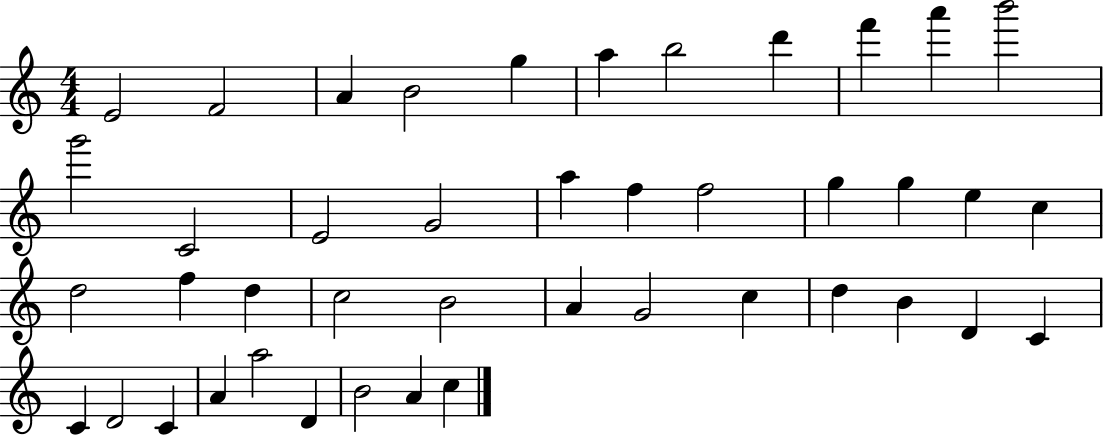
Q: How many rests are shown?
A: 0